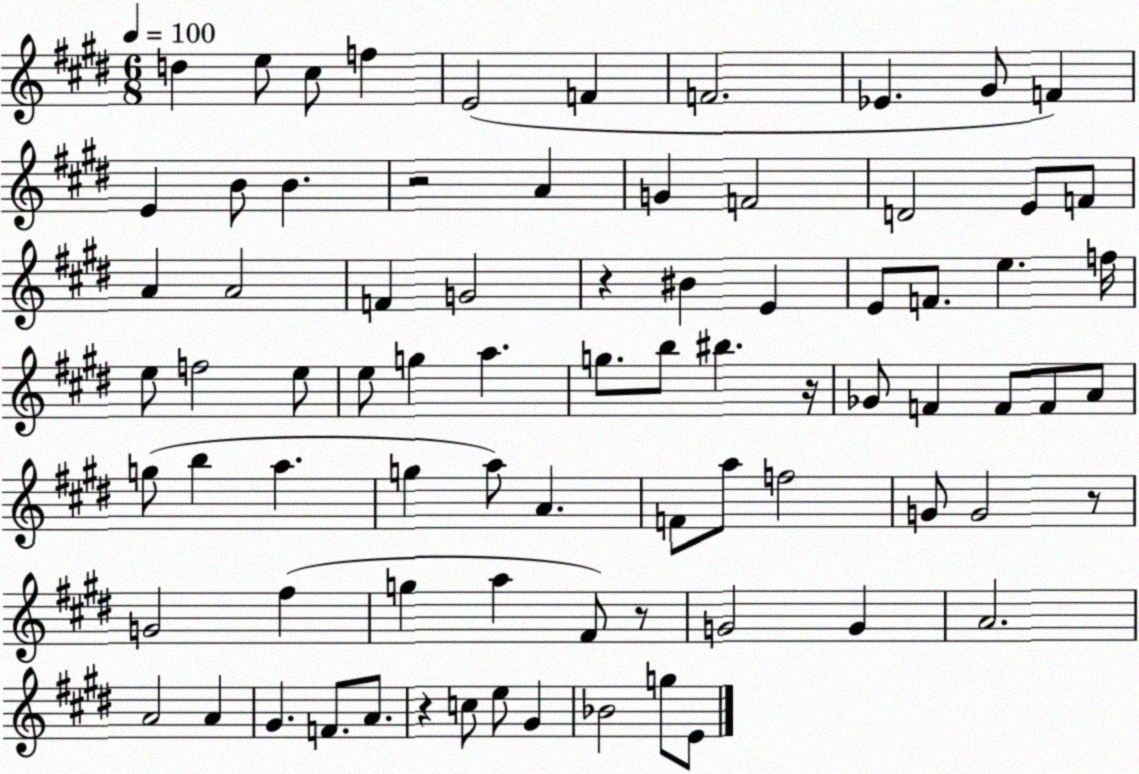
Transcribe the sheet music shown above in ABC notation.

X:1
T:
M:6/8
L:1/8
Q:1/4=100
K:E
=d2 e c =f2 | (E4 =F2 | =F6 | _E3 G =F2) |
E2 B B3 | z4 A2 | =G2 =F4 | =D4 E =F |
A2 A4 | =F2 =G4 | z2 ^B2 E2 | E =F3/2 e3 =f/2 |
e =f4 e | e =g2 a3 | =g3/2 b ^b3 z/2 | _G =F2 =F =F A |
(=g b2 a3 | =g2 a) A3 | =F a =f4 | =G =G4 z |
=G4 (f2 | =g2 a2 F) z | =G4 =G2 | A6 |
A4 A2 | G3 =F3/2 A3/2 | z2 =c e G2 | _B4 =g E |]